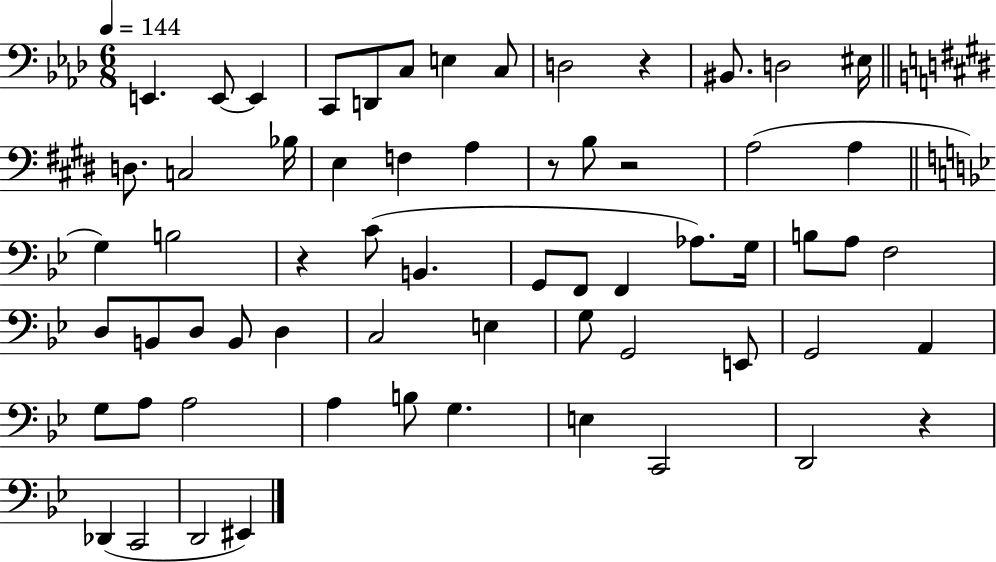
{
  \clef bass
  \numericTimeSignature
  \time 6/8
  \key aes \major
  \tempo 4 = 144
  e,4. e,8~ e,4 | c,8 d,8 c8 e4 c8 | d2 r4 | bis,8. d2 eis16 | \break \bar "||" \break \key e \major d8. c2 bes16 | e4 f4 a4 | r8 b8 r2 | a2( a4 | \break \bar "||" \break \key bes \major g4) b2 | r4 c'8( b,4. | g,8 f,8 f,4 aes8.) g16 | b8 a8 f2 | \break d8 b,8 d8 b,8 d4 | c2 e4 | g8 g,2 e,8 | g,2 a,4 | \break g8 a8 a2 | a4 b8 g4. | e4 c,2 | d,2 r4 | \break des,4( c,2 | d,2 eis,4) | \bar "|."
}